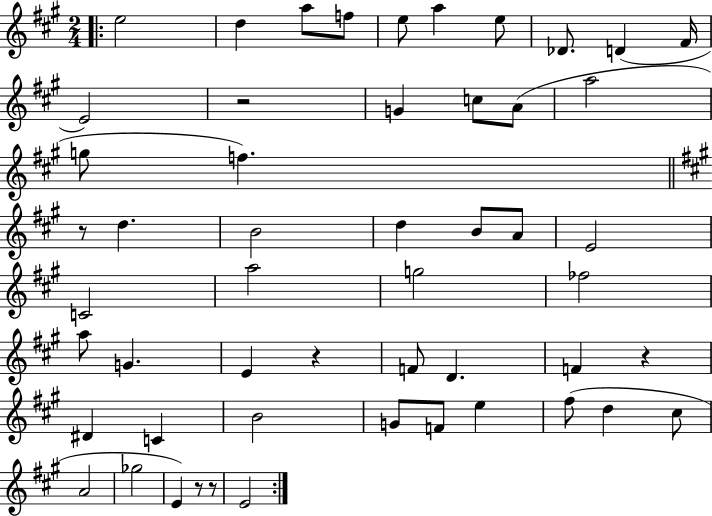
E5/h D5/q A5/e F5/e E5/e A5/q E5/e Db4/e. D4/q F#4/s E4/h R/h G4/q C5/e A4/e A5/h G5/e F5/q. R/e D5/q. B4/h D5/q B4/e A4/e E4/h C4/h A5/h G5/h Fb5/h A5/e G4/q. E4/q R/q F4/e D4/q. F4/q R/q D#4/q C4/q B4/h G4/e F4/e E5/q F#5/e D5/q C#5/e A4/h Gb5/h E4/q R/e R/e E4/h